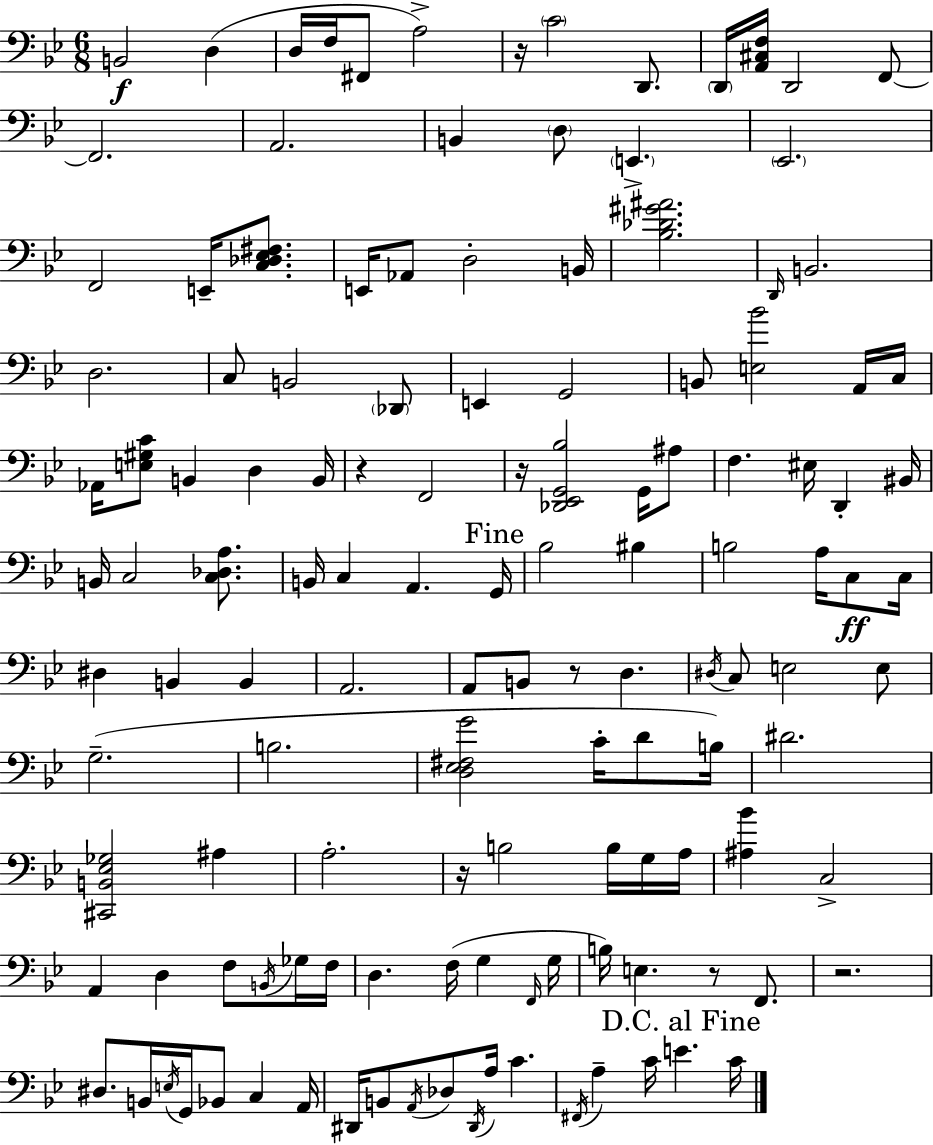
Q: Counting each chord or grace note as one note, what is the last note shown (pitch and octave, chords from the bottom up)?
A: C4